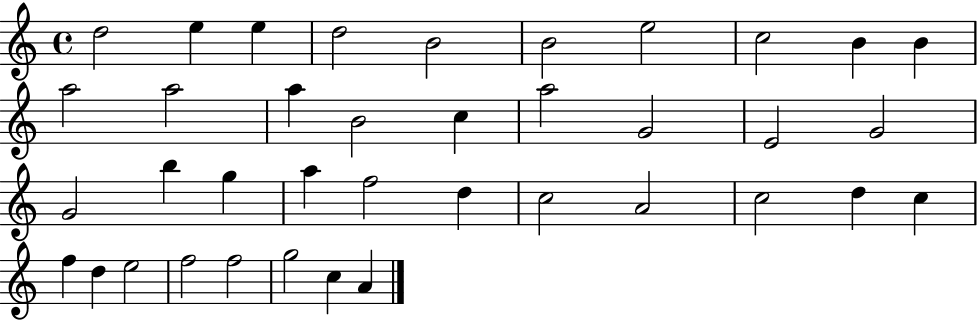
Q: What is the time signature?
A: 4/4